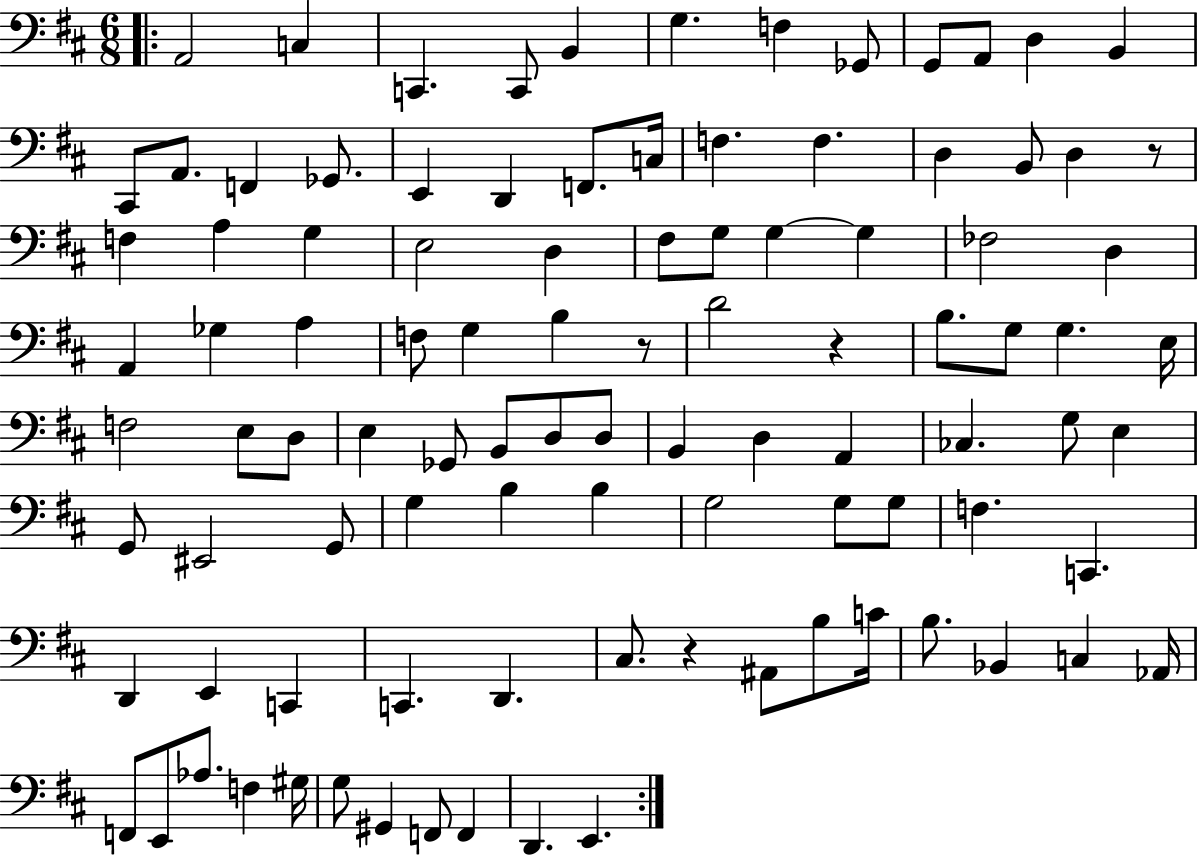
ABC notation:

X:1
T:
M:6/8
L:1/8
K:D clef=bass
|: A,,4 =C,2 | =C,,3 =C,, B,,2 | G,3 =F,2 _G,, | G,, A,, D,2 B,,2 |
C,, A,,3/2 =F,,2 _G,,3/2 | E,,2 D,,2 =F,,3/2 =C,/2 | =F,3 =F,3 | D,2 B,, D,2 z |
=F,2 A,2 G,2 | E,4 D,2 | F, G, G,2- G,2 | _F,4 D,2 |
A,,2 _G,2 A,2 | =F, G,2 B,2 z | D4 z2 | B,3/2 G, G,3 E,/2 |
=F,4 E, D, | E,2 _G,, B,, D, D, | B,,2 D,2 A,,2 | _C,3 G, E,2 |
G,, ^E,,4 G,, | G,2 B,2 B,2 | G,4 G, G, | =F,3 =C,,3 |
D,,2 E,,2 =C,,2 | =C,,3 D,,3 | C,3/2 z2 ^A,, B, =C/2 | B,3/2 _B,,2 =C,2 _A,,/2 |
=F,, E,, _A,3/2 =F,2 ^G,/2 | G, ^G,,2 =F,, =F,,2 | D,,3 E,,3 :|